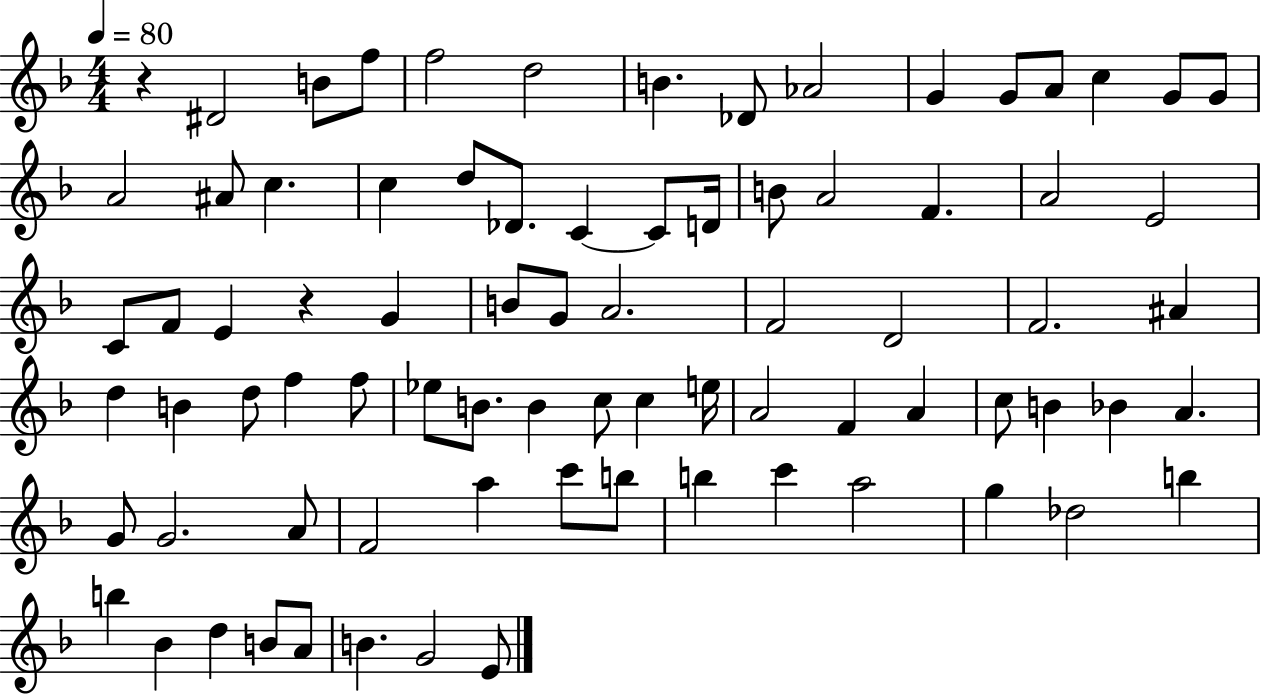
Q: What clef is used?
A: treble